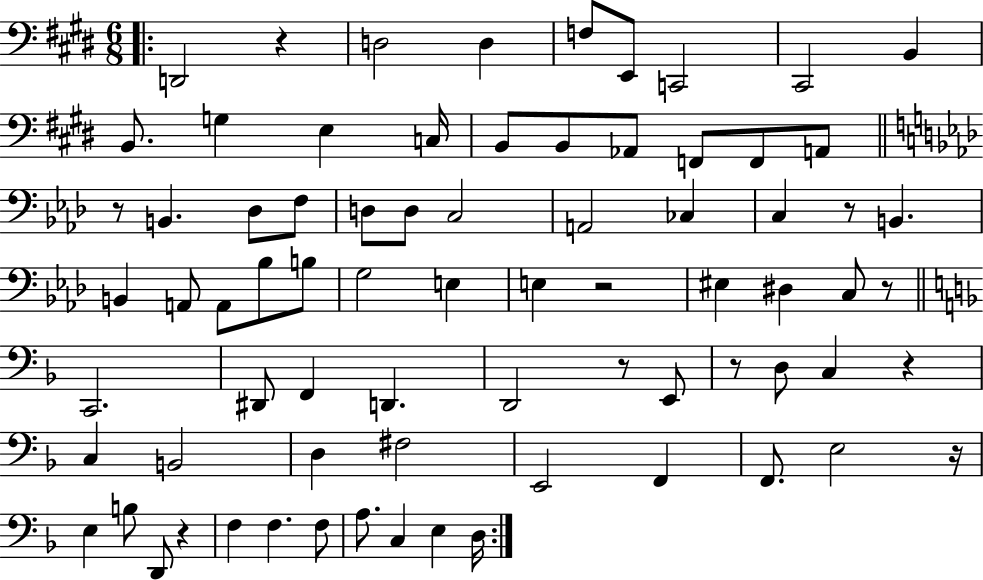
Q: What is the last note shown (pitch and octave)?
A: D3